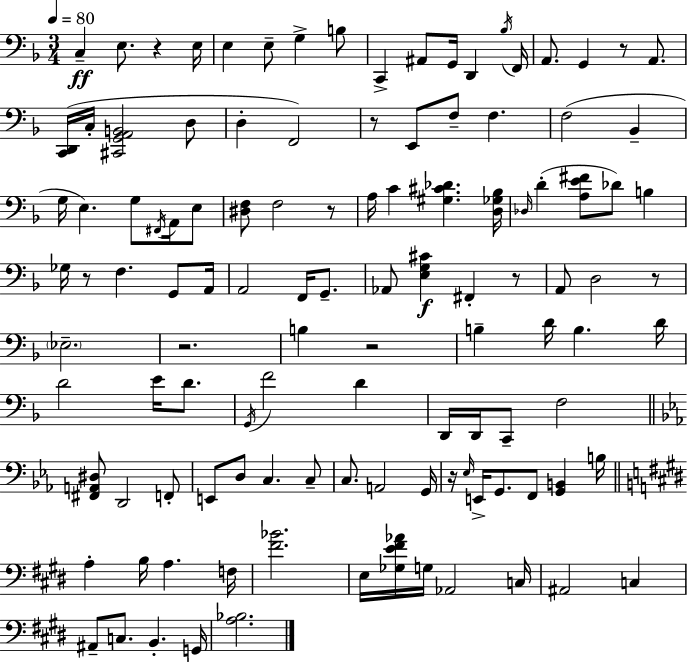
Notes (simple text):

C3/q E3/e. R/q E3/s E3/q E3/e G3/q B3/e C2/q A#2/e G2/s D2/q {Bb3/s} F2/s A2/e. G2/q R/e A2/e. [C2,D2]/s C3/s [C#2,G2,A2,B2]/h D3/e D3/q F2/h R/e E2/e F3/e F3/q. F3/h Bb2/q G3/s E3/q. G3/e {F#2/s} A2/s E3/e [D#3,F3]/e F3/h R/e A3/s C4/q [G#3,C#4,Db4]/q. [D3,Gb3,Bb3]/s {Db3/s} D4/q [A3,E4,F#4]/e Db4/e B3/q Gb3/s R/e F3/q. G2/e A2/s A2/h F2/s G2/e. Ab2/e [E3,G3,C#4]/q F#2/q R/e A2/e D3/h R/e Eb3/h. R/h. B3/q R/h B3/q D4/s B3/q. D4/s D4/h E4/s D4/e. {G2/s} F4/h D4/q D2/s D2/s C2/e F3/h [F#2,A2,D#3]/e D2/h F2/e E2/e D3/e C3/q. C3/e C3/e. A2/h G2/s R/s {Eb3/s} E2/s G2/e. F2/e [G2,B2]/q B3/s A3/q B3/s A3/q. F3/s [F#4,Bb4]/h. E3/s [Gb3,E4,F#4,Ab4]/s G3/s Ab2/h C3/s A#2/h C3/q A#2/e C3/e. B2/q. G2/s [A3,Bb3]/h.